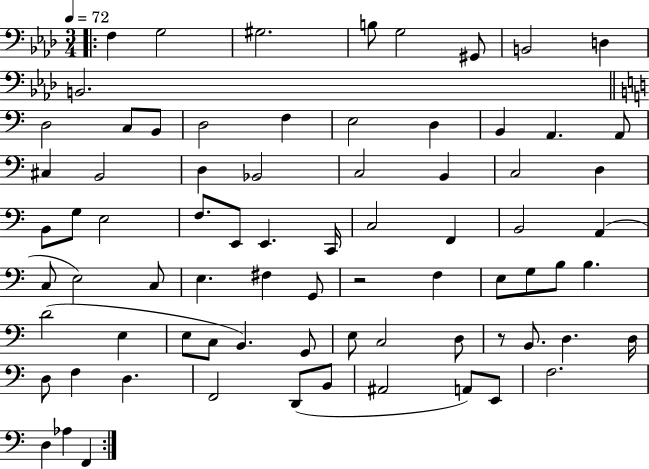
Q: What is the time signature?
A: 3/4